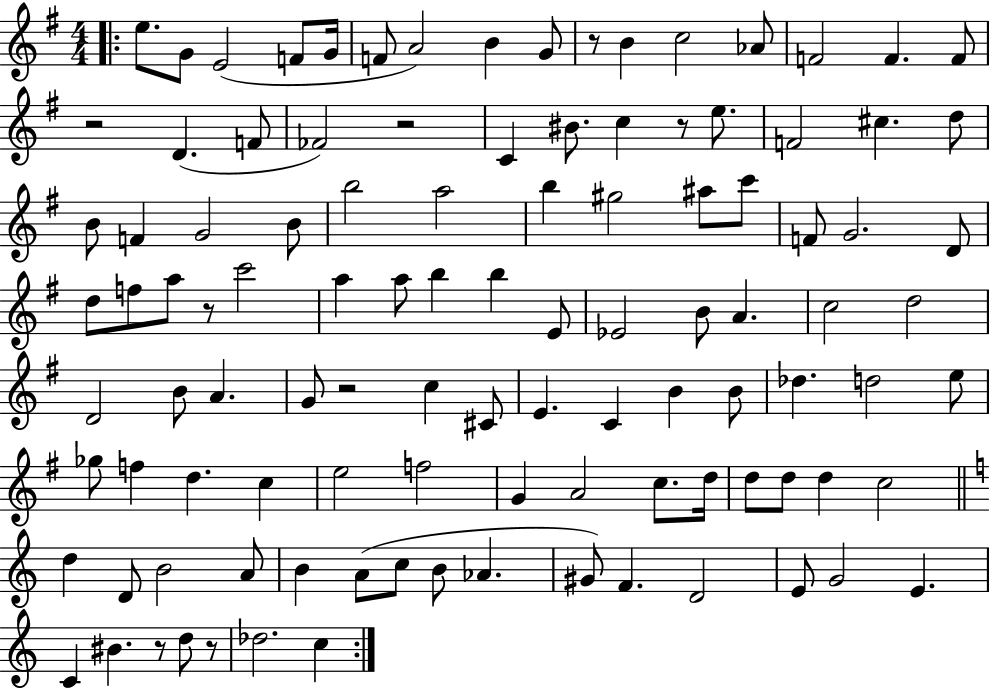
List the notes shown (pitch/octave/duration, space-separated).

E5/e. G4/e E4/h F4/e G4/s F4/e A4/h B4/q G4/e R/e B4/q C5/h Ab4/e F4/h F4/q. F4/e R/h D4/q. F4/e Fb4/h R/h C4/q B#4/e. C5/q R/e E5/e. F4/h C#5/q. D5/e B4/e F4/q G4/h B4/e B5/h A5/h B5/q G#5/h A#5/e C6/e F4/e G4/h. D4/e D5/e F5/e A5/e R/e C6/h A5/q A5/e B5/q B5/q E4/e Eb4/h B4/e A4/q. C5/h D5/h D4/h B4/e A4/q. G4/e R/h C5/q C#4/e E4/q. C4/q B4/q B4/e Db5/q. D5/h E5/e Gb5/e F5/q D5/q. C5/q E5/h F5/h G4/q A4/h C5/e. D5/s D5/e D5/e D5/q C5/h D5/q D4/e B4/h A4/e B4/q A4/e C5/e B4/e Ab4/q. G#4/e F4/q. D4/h E4/e G4/h E4/q. C4/q B#4/q. R/e D5/e R/e Db5/h. C5/q